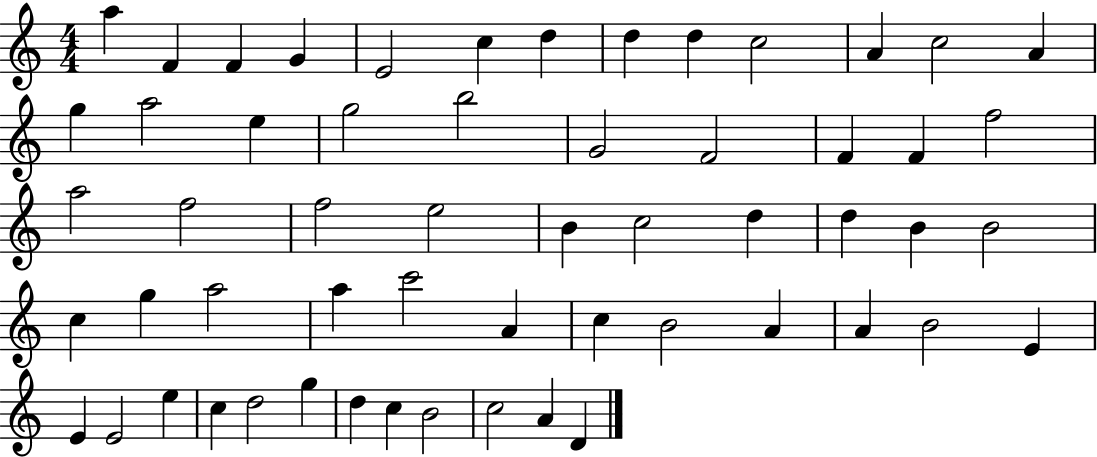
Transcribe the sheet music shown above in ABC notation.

X:1
T:
M:4/4
L:1/8
K:C
a2 F2 F2 G2 | E4 c2 d2 | d2 d2 c4 | A2 c4 A2 |
g2 a4 e2 | g4 b4 | G4 F4 | F2 F2 f4 |
a4 f4 | f4 e4 | B2 c4 d2 | d2 B2 B4 |
c2 g2 a4 | a2 c'4 A2 | c2 B4 A2 | A2 B4 E2 |
E2 E4 e2 | c2 d4 g2 | d2 c2 B4 | c4 A2 D2 |]